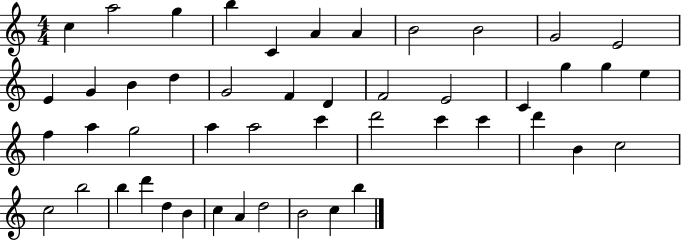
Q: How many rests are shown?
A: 0